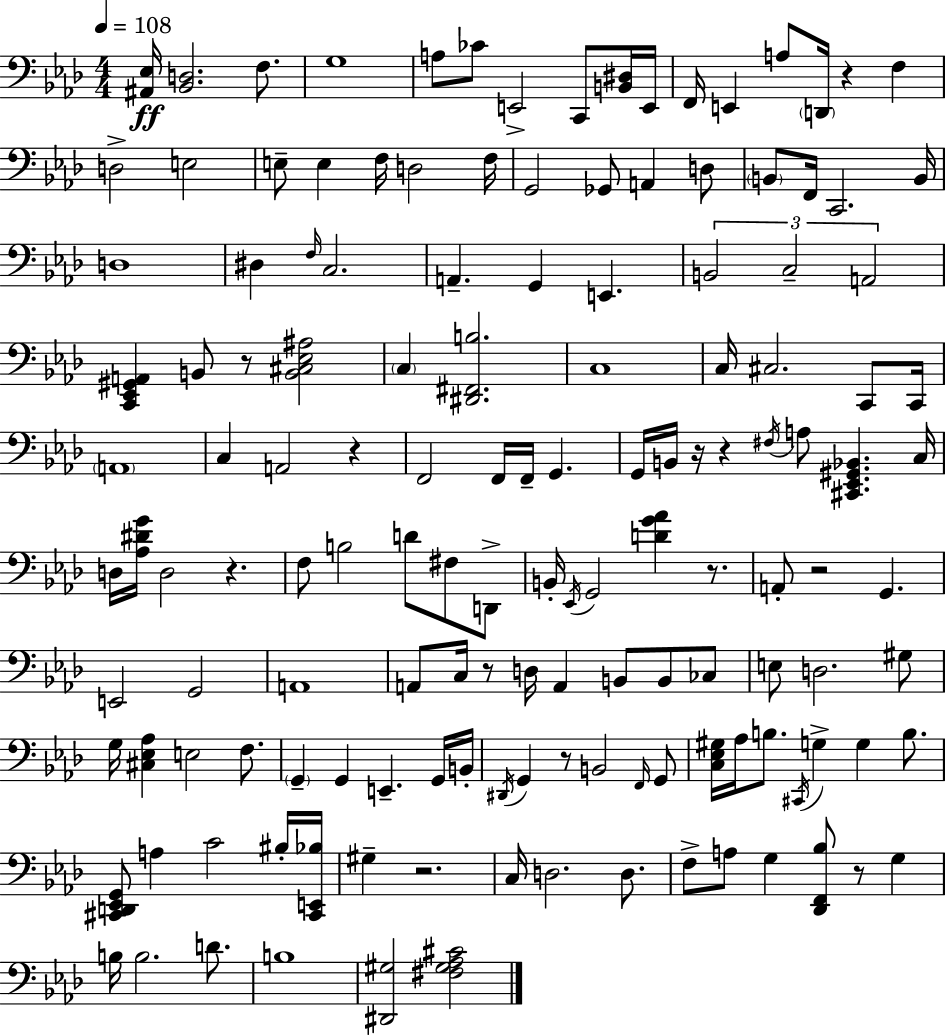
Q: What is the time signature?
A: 4/4